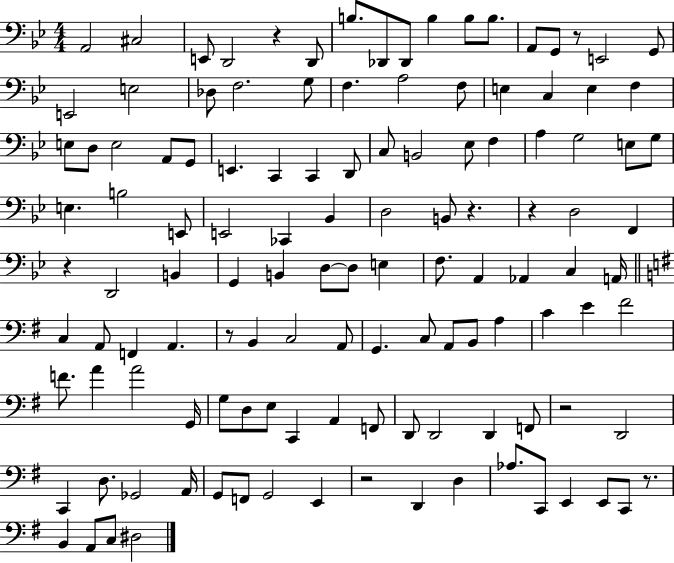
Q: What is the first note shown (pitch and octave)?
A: A2